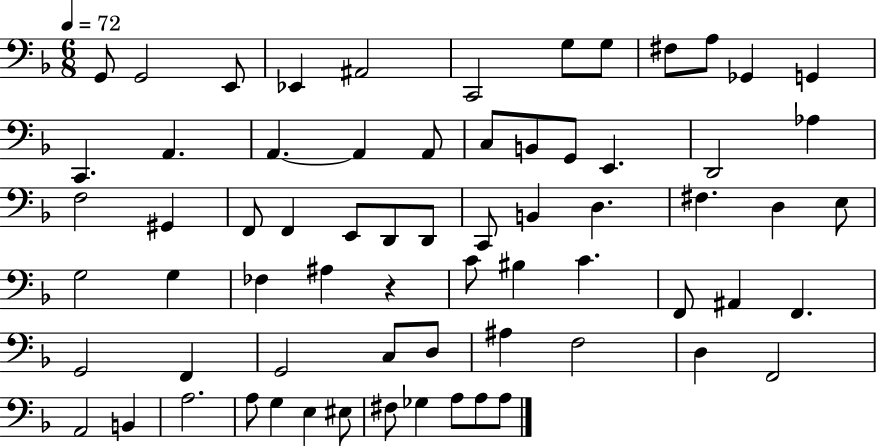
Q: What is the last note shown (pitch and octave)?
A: A3